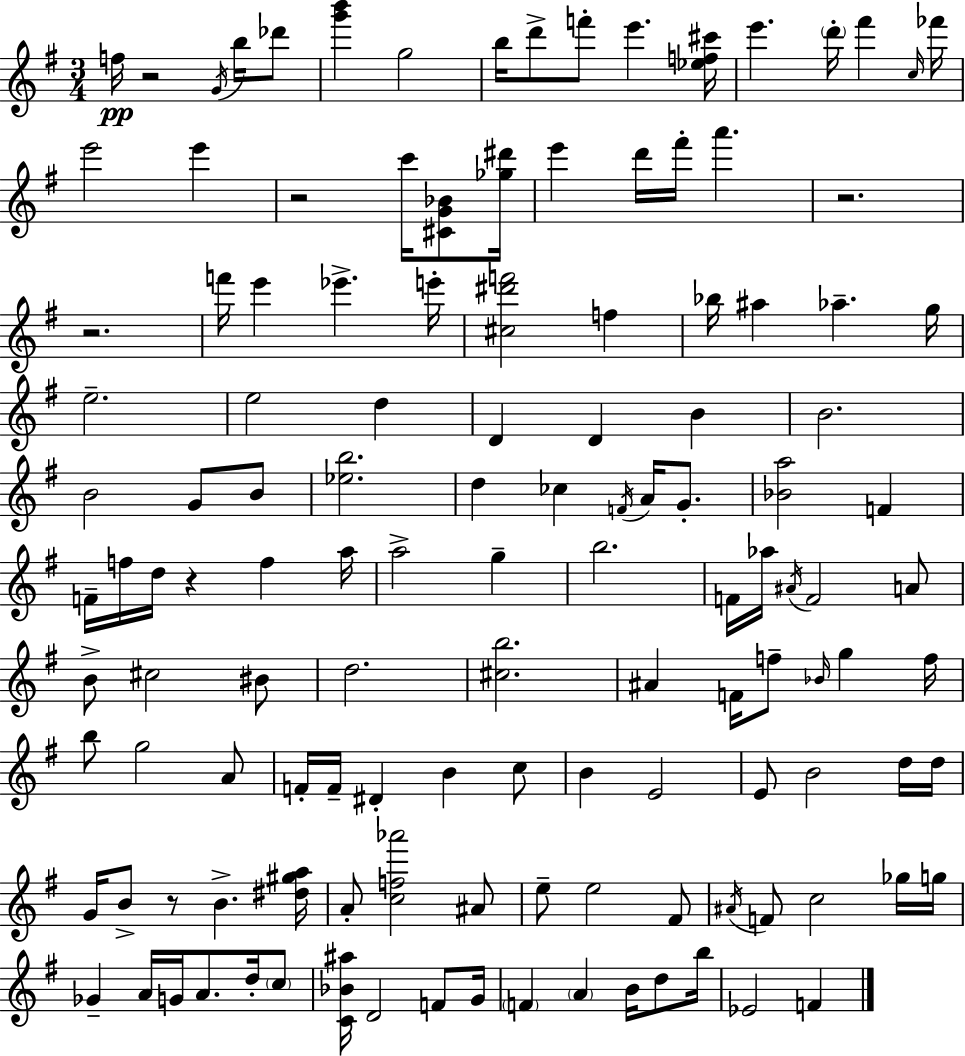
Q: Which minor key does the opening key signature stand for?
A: E minor